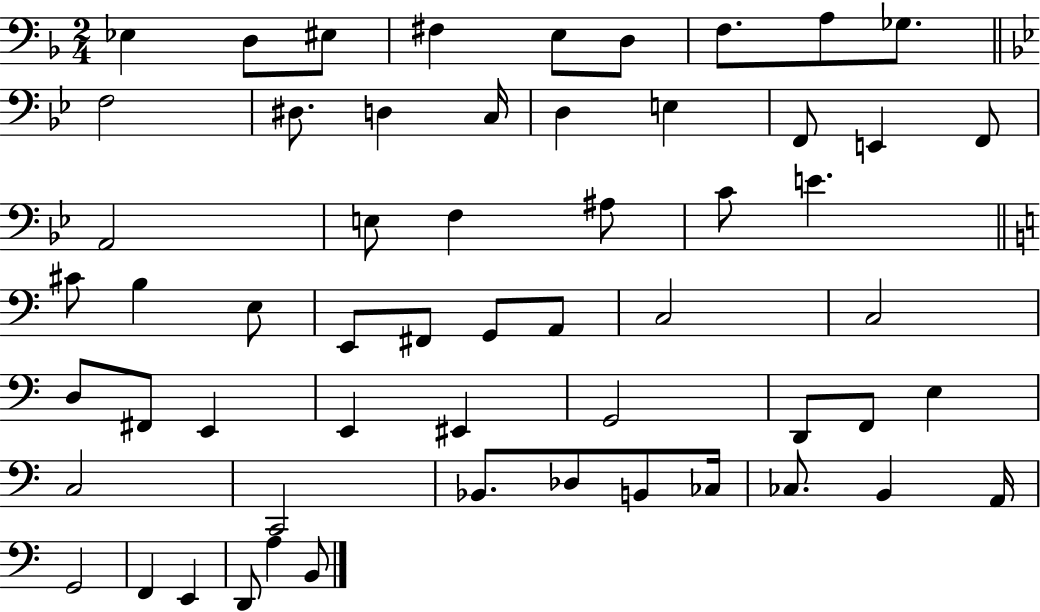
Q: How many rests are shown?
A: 0